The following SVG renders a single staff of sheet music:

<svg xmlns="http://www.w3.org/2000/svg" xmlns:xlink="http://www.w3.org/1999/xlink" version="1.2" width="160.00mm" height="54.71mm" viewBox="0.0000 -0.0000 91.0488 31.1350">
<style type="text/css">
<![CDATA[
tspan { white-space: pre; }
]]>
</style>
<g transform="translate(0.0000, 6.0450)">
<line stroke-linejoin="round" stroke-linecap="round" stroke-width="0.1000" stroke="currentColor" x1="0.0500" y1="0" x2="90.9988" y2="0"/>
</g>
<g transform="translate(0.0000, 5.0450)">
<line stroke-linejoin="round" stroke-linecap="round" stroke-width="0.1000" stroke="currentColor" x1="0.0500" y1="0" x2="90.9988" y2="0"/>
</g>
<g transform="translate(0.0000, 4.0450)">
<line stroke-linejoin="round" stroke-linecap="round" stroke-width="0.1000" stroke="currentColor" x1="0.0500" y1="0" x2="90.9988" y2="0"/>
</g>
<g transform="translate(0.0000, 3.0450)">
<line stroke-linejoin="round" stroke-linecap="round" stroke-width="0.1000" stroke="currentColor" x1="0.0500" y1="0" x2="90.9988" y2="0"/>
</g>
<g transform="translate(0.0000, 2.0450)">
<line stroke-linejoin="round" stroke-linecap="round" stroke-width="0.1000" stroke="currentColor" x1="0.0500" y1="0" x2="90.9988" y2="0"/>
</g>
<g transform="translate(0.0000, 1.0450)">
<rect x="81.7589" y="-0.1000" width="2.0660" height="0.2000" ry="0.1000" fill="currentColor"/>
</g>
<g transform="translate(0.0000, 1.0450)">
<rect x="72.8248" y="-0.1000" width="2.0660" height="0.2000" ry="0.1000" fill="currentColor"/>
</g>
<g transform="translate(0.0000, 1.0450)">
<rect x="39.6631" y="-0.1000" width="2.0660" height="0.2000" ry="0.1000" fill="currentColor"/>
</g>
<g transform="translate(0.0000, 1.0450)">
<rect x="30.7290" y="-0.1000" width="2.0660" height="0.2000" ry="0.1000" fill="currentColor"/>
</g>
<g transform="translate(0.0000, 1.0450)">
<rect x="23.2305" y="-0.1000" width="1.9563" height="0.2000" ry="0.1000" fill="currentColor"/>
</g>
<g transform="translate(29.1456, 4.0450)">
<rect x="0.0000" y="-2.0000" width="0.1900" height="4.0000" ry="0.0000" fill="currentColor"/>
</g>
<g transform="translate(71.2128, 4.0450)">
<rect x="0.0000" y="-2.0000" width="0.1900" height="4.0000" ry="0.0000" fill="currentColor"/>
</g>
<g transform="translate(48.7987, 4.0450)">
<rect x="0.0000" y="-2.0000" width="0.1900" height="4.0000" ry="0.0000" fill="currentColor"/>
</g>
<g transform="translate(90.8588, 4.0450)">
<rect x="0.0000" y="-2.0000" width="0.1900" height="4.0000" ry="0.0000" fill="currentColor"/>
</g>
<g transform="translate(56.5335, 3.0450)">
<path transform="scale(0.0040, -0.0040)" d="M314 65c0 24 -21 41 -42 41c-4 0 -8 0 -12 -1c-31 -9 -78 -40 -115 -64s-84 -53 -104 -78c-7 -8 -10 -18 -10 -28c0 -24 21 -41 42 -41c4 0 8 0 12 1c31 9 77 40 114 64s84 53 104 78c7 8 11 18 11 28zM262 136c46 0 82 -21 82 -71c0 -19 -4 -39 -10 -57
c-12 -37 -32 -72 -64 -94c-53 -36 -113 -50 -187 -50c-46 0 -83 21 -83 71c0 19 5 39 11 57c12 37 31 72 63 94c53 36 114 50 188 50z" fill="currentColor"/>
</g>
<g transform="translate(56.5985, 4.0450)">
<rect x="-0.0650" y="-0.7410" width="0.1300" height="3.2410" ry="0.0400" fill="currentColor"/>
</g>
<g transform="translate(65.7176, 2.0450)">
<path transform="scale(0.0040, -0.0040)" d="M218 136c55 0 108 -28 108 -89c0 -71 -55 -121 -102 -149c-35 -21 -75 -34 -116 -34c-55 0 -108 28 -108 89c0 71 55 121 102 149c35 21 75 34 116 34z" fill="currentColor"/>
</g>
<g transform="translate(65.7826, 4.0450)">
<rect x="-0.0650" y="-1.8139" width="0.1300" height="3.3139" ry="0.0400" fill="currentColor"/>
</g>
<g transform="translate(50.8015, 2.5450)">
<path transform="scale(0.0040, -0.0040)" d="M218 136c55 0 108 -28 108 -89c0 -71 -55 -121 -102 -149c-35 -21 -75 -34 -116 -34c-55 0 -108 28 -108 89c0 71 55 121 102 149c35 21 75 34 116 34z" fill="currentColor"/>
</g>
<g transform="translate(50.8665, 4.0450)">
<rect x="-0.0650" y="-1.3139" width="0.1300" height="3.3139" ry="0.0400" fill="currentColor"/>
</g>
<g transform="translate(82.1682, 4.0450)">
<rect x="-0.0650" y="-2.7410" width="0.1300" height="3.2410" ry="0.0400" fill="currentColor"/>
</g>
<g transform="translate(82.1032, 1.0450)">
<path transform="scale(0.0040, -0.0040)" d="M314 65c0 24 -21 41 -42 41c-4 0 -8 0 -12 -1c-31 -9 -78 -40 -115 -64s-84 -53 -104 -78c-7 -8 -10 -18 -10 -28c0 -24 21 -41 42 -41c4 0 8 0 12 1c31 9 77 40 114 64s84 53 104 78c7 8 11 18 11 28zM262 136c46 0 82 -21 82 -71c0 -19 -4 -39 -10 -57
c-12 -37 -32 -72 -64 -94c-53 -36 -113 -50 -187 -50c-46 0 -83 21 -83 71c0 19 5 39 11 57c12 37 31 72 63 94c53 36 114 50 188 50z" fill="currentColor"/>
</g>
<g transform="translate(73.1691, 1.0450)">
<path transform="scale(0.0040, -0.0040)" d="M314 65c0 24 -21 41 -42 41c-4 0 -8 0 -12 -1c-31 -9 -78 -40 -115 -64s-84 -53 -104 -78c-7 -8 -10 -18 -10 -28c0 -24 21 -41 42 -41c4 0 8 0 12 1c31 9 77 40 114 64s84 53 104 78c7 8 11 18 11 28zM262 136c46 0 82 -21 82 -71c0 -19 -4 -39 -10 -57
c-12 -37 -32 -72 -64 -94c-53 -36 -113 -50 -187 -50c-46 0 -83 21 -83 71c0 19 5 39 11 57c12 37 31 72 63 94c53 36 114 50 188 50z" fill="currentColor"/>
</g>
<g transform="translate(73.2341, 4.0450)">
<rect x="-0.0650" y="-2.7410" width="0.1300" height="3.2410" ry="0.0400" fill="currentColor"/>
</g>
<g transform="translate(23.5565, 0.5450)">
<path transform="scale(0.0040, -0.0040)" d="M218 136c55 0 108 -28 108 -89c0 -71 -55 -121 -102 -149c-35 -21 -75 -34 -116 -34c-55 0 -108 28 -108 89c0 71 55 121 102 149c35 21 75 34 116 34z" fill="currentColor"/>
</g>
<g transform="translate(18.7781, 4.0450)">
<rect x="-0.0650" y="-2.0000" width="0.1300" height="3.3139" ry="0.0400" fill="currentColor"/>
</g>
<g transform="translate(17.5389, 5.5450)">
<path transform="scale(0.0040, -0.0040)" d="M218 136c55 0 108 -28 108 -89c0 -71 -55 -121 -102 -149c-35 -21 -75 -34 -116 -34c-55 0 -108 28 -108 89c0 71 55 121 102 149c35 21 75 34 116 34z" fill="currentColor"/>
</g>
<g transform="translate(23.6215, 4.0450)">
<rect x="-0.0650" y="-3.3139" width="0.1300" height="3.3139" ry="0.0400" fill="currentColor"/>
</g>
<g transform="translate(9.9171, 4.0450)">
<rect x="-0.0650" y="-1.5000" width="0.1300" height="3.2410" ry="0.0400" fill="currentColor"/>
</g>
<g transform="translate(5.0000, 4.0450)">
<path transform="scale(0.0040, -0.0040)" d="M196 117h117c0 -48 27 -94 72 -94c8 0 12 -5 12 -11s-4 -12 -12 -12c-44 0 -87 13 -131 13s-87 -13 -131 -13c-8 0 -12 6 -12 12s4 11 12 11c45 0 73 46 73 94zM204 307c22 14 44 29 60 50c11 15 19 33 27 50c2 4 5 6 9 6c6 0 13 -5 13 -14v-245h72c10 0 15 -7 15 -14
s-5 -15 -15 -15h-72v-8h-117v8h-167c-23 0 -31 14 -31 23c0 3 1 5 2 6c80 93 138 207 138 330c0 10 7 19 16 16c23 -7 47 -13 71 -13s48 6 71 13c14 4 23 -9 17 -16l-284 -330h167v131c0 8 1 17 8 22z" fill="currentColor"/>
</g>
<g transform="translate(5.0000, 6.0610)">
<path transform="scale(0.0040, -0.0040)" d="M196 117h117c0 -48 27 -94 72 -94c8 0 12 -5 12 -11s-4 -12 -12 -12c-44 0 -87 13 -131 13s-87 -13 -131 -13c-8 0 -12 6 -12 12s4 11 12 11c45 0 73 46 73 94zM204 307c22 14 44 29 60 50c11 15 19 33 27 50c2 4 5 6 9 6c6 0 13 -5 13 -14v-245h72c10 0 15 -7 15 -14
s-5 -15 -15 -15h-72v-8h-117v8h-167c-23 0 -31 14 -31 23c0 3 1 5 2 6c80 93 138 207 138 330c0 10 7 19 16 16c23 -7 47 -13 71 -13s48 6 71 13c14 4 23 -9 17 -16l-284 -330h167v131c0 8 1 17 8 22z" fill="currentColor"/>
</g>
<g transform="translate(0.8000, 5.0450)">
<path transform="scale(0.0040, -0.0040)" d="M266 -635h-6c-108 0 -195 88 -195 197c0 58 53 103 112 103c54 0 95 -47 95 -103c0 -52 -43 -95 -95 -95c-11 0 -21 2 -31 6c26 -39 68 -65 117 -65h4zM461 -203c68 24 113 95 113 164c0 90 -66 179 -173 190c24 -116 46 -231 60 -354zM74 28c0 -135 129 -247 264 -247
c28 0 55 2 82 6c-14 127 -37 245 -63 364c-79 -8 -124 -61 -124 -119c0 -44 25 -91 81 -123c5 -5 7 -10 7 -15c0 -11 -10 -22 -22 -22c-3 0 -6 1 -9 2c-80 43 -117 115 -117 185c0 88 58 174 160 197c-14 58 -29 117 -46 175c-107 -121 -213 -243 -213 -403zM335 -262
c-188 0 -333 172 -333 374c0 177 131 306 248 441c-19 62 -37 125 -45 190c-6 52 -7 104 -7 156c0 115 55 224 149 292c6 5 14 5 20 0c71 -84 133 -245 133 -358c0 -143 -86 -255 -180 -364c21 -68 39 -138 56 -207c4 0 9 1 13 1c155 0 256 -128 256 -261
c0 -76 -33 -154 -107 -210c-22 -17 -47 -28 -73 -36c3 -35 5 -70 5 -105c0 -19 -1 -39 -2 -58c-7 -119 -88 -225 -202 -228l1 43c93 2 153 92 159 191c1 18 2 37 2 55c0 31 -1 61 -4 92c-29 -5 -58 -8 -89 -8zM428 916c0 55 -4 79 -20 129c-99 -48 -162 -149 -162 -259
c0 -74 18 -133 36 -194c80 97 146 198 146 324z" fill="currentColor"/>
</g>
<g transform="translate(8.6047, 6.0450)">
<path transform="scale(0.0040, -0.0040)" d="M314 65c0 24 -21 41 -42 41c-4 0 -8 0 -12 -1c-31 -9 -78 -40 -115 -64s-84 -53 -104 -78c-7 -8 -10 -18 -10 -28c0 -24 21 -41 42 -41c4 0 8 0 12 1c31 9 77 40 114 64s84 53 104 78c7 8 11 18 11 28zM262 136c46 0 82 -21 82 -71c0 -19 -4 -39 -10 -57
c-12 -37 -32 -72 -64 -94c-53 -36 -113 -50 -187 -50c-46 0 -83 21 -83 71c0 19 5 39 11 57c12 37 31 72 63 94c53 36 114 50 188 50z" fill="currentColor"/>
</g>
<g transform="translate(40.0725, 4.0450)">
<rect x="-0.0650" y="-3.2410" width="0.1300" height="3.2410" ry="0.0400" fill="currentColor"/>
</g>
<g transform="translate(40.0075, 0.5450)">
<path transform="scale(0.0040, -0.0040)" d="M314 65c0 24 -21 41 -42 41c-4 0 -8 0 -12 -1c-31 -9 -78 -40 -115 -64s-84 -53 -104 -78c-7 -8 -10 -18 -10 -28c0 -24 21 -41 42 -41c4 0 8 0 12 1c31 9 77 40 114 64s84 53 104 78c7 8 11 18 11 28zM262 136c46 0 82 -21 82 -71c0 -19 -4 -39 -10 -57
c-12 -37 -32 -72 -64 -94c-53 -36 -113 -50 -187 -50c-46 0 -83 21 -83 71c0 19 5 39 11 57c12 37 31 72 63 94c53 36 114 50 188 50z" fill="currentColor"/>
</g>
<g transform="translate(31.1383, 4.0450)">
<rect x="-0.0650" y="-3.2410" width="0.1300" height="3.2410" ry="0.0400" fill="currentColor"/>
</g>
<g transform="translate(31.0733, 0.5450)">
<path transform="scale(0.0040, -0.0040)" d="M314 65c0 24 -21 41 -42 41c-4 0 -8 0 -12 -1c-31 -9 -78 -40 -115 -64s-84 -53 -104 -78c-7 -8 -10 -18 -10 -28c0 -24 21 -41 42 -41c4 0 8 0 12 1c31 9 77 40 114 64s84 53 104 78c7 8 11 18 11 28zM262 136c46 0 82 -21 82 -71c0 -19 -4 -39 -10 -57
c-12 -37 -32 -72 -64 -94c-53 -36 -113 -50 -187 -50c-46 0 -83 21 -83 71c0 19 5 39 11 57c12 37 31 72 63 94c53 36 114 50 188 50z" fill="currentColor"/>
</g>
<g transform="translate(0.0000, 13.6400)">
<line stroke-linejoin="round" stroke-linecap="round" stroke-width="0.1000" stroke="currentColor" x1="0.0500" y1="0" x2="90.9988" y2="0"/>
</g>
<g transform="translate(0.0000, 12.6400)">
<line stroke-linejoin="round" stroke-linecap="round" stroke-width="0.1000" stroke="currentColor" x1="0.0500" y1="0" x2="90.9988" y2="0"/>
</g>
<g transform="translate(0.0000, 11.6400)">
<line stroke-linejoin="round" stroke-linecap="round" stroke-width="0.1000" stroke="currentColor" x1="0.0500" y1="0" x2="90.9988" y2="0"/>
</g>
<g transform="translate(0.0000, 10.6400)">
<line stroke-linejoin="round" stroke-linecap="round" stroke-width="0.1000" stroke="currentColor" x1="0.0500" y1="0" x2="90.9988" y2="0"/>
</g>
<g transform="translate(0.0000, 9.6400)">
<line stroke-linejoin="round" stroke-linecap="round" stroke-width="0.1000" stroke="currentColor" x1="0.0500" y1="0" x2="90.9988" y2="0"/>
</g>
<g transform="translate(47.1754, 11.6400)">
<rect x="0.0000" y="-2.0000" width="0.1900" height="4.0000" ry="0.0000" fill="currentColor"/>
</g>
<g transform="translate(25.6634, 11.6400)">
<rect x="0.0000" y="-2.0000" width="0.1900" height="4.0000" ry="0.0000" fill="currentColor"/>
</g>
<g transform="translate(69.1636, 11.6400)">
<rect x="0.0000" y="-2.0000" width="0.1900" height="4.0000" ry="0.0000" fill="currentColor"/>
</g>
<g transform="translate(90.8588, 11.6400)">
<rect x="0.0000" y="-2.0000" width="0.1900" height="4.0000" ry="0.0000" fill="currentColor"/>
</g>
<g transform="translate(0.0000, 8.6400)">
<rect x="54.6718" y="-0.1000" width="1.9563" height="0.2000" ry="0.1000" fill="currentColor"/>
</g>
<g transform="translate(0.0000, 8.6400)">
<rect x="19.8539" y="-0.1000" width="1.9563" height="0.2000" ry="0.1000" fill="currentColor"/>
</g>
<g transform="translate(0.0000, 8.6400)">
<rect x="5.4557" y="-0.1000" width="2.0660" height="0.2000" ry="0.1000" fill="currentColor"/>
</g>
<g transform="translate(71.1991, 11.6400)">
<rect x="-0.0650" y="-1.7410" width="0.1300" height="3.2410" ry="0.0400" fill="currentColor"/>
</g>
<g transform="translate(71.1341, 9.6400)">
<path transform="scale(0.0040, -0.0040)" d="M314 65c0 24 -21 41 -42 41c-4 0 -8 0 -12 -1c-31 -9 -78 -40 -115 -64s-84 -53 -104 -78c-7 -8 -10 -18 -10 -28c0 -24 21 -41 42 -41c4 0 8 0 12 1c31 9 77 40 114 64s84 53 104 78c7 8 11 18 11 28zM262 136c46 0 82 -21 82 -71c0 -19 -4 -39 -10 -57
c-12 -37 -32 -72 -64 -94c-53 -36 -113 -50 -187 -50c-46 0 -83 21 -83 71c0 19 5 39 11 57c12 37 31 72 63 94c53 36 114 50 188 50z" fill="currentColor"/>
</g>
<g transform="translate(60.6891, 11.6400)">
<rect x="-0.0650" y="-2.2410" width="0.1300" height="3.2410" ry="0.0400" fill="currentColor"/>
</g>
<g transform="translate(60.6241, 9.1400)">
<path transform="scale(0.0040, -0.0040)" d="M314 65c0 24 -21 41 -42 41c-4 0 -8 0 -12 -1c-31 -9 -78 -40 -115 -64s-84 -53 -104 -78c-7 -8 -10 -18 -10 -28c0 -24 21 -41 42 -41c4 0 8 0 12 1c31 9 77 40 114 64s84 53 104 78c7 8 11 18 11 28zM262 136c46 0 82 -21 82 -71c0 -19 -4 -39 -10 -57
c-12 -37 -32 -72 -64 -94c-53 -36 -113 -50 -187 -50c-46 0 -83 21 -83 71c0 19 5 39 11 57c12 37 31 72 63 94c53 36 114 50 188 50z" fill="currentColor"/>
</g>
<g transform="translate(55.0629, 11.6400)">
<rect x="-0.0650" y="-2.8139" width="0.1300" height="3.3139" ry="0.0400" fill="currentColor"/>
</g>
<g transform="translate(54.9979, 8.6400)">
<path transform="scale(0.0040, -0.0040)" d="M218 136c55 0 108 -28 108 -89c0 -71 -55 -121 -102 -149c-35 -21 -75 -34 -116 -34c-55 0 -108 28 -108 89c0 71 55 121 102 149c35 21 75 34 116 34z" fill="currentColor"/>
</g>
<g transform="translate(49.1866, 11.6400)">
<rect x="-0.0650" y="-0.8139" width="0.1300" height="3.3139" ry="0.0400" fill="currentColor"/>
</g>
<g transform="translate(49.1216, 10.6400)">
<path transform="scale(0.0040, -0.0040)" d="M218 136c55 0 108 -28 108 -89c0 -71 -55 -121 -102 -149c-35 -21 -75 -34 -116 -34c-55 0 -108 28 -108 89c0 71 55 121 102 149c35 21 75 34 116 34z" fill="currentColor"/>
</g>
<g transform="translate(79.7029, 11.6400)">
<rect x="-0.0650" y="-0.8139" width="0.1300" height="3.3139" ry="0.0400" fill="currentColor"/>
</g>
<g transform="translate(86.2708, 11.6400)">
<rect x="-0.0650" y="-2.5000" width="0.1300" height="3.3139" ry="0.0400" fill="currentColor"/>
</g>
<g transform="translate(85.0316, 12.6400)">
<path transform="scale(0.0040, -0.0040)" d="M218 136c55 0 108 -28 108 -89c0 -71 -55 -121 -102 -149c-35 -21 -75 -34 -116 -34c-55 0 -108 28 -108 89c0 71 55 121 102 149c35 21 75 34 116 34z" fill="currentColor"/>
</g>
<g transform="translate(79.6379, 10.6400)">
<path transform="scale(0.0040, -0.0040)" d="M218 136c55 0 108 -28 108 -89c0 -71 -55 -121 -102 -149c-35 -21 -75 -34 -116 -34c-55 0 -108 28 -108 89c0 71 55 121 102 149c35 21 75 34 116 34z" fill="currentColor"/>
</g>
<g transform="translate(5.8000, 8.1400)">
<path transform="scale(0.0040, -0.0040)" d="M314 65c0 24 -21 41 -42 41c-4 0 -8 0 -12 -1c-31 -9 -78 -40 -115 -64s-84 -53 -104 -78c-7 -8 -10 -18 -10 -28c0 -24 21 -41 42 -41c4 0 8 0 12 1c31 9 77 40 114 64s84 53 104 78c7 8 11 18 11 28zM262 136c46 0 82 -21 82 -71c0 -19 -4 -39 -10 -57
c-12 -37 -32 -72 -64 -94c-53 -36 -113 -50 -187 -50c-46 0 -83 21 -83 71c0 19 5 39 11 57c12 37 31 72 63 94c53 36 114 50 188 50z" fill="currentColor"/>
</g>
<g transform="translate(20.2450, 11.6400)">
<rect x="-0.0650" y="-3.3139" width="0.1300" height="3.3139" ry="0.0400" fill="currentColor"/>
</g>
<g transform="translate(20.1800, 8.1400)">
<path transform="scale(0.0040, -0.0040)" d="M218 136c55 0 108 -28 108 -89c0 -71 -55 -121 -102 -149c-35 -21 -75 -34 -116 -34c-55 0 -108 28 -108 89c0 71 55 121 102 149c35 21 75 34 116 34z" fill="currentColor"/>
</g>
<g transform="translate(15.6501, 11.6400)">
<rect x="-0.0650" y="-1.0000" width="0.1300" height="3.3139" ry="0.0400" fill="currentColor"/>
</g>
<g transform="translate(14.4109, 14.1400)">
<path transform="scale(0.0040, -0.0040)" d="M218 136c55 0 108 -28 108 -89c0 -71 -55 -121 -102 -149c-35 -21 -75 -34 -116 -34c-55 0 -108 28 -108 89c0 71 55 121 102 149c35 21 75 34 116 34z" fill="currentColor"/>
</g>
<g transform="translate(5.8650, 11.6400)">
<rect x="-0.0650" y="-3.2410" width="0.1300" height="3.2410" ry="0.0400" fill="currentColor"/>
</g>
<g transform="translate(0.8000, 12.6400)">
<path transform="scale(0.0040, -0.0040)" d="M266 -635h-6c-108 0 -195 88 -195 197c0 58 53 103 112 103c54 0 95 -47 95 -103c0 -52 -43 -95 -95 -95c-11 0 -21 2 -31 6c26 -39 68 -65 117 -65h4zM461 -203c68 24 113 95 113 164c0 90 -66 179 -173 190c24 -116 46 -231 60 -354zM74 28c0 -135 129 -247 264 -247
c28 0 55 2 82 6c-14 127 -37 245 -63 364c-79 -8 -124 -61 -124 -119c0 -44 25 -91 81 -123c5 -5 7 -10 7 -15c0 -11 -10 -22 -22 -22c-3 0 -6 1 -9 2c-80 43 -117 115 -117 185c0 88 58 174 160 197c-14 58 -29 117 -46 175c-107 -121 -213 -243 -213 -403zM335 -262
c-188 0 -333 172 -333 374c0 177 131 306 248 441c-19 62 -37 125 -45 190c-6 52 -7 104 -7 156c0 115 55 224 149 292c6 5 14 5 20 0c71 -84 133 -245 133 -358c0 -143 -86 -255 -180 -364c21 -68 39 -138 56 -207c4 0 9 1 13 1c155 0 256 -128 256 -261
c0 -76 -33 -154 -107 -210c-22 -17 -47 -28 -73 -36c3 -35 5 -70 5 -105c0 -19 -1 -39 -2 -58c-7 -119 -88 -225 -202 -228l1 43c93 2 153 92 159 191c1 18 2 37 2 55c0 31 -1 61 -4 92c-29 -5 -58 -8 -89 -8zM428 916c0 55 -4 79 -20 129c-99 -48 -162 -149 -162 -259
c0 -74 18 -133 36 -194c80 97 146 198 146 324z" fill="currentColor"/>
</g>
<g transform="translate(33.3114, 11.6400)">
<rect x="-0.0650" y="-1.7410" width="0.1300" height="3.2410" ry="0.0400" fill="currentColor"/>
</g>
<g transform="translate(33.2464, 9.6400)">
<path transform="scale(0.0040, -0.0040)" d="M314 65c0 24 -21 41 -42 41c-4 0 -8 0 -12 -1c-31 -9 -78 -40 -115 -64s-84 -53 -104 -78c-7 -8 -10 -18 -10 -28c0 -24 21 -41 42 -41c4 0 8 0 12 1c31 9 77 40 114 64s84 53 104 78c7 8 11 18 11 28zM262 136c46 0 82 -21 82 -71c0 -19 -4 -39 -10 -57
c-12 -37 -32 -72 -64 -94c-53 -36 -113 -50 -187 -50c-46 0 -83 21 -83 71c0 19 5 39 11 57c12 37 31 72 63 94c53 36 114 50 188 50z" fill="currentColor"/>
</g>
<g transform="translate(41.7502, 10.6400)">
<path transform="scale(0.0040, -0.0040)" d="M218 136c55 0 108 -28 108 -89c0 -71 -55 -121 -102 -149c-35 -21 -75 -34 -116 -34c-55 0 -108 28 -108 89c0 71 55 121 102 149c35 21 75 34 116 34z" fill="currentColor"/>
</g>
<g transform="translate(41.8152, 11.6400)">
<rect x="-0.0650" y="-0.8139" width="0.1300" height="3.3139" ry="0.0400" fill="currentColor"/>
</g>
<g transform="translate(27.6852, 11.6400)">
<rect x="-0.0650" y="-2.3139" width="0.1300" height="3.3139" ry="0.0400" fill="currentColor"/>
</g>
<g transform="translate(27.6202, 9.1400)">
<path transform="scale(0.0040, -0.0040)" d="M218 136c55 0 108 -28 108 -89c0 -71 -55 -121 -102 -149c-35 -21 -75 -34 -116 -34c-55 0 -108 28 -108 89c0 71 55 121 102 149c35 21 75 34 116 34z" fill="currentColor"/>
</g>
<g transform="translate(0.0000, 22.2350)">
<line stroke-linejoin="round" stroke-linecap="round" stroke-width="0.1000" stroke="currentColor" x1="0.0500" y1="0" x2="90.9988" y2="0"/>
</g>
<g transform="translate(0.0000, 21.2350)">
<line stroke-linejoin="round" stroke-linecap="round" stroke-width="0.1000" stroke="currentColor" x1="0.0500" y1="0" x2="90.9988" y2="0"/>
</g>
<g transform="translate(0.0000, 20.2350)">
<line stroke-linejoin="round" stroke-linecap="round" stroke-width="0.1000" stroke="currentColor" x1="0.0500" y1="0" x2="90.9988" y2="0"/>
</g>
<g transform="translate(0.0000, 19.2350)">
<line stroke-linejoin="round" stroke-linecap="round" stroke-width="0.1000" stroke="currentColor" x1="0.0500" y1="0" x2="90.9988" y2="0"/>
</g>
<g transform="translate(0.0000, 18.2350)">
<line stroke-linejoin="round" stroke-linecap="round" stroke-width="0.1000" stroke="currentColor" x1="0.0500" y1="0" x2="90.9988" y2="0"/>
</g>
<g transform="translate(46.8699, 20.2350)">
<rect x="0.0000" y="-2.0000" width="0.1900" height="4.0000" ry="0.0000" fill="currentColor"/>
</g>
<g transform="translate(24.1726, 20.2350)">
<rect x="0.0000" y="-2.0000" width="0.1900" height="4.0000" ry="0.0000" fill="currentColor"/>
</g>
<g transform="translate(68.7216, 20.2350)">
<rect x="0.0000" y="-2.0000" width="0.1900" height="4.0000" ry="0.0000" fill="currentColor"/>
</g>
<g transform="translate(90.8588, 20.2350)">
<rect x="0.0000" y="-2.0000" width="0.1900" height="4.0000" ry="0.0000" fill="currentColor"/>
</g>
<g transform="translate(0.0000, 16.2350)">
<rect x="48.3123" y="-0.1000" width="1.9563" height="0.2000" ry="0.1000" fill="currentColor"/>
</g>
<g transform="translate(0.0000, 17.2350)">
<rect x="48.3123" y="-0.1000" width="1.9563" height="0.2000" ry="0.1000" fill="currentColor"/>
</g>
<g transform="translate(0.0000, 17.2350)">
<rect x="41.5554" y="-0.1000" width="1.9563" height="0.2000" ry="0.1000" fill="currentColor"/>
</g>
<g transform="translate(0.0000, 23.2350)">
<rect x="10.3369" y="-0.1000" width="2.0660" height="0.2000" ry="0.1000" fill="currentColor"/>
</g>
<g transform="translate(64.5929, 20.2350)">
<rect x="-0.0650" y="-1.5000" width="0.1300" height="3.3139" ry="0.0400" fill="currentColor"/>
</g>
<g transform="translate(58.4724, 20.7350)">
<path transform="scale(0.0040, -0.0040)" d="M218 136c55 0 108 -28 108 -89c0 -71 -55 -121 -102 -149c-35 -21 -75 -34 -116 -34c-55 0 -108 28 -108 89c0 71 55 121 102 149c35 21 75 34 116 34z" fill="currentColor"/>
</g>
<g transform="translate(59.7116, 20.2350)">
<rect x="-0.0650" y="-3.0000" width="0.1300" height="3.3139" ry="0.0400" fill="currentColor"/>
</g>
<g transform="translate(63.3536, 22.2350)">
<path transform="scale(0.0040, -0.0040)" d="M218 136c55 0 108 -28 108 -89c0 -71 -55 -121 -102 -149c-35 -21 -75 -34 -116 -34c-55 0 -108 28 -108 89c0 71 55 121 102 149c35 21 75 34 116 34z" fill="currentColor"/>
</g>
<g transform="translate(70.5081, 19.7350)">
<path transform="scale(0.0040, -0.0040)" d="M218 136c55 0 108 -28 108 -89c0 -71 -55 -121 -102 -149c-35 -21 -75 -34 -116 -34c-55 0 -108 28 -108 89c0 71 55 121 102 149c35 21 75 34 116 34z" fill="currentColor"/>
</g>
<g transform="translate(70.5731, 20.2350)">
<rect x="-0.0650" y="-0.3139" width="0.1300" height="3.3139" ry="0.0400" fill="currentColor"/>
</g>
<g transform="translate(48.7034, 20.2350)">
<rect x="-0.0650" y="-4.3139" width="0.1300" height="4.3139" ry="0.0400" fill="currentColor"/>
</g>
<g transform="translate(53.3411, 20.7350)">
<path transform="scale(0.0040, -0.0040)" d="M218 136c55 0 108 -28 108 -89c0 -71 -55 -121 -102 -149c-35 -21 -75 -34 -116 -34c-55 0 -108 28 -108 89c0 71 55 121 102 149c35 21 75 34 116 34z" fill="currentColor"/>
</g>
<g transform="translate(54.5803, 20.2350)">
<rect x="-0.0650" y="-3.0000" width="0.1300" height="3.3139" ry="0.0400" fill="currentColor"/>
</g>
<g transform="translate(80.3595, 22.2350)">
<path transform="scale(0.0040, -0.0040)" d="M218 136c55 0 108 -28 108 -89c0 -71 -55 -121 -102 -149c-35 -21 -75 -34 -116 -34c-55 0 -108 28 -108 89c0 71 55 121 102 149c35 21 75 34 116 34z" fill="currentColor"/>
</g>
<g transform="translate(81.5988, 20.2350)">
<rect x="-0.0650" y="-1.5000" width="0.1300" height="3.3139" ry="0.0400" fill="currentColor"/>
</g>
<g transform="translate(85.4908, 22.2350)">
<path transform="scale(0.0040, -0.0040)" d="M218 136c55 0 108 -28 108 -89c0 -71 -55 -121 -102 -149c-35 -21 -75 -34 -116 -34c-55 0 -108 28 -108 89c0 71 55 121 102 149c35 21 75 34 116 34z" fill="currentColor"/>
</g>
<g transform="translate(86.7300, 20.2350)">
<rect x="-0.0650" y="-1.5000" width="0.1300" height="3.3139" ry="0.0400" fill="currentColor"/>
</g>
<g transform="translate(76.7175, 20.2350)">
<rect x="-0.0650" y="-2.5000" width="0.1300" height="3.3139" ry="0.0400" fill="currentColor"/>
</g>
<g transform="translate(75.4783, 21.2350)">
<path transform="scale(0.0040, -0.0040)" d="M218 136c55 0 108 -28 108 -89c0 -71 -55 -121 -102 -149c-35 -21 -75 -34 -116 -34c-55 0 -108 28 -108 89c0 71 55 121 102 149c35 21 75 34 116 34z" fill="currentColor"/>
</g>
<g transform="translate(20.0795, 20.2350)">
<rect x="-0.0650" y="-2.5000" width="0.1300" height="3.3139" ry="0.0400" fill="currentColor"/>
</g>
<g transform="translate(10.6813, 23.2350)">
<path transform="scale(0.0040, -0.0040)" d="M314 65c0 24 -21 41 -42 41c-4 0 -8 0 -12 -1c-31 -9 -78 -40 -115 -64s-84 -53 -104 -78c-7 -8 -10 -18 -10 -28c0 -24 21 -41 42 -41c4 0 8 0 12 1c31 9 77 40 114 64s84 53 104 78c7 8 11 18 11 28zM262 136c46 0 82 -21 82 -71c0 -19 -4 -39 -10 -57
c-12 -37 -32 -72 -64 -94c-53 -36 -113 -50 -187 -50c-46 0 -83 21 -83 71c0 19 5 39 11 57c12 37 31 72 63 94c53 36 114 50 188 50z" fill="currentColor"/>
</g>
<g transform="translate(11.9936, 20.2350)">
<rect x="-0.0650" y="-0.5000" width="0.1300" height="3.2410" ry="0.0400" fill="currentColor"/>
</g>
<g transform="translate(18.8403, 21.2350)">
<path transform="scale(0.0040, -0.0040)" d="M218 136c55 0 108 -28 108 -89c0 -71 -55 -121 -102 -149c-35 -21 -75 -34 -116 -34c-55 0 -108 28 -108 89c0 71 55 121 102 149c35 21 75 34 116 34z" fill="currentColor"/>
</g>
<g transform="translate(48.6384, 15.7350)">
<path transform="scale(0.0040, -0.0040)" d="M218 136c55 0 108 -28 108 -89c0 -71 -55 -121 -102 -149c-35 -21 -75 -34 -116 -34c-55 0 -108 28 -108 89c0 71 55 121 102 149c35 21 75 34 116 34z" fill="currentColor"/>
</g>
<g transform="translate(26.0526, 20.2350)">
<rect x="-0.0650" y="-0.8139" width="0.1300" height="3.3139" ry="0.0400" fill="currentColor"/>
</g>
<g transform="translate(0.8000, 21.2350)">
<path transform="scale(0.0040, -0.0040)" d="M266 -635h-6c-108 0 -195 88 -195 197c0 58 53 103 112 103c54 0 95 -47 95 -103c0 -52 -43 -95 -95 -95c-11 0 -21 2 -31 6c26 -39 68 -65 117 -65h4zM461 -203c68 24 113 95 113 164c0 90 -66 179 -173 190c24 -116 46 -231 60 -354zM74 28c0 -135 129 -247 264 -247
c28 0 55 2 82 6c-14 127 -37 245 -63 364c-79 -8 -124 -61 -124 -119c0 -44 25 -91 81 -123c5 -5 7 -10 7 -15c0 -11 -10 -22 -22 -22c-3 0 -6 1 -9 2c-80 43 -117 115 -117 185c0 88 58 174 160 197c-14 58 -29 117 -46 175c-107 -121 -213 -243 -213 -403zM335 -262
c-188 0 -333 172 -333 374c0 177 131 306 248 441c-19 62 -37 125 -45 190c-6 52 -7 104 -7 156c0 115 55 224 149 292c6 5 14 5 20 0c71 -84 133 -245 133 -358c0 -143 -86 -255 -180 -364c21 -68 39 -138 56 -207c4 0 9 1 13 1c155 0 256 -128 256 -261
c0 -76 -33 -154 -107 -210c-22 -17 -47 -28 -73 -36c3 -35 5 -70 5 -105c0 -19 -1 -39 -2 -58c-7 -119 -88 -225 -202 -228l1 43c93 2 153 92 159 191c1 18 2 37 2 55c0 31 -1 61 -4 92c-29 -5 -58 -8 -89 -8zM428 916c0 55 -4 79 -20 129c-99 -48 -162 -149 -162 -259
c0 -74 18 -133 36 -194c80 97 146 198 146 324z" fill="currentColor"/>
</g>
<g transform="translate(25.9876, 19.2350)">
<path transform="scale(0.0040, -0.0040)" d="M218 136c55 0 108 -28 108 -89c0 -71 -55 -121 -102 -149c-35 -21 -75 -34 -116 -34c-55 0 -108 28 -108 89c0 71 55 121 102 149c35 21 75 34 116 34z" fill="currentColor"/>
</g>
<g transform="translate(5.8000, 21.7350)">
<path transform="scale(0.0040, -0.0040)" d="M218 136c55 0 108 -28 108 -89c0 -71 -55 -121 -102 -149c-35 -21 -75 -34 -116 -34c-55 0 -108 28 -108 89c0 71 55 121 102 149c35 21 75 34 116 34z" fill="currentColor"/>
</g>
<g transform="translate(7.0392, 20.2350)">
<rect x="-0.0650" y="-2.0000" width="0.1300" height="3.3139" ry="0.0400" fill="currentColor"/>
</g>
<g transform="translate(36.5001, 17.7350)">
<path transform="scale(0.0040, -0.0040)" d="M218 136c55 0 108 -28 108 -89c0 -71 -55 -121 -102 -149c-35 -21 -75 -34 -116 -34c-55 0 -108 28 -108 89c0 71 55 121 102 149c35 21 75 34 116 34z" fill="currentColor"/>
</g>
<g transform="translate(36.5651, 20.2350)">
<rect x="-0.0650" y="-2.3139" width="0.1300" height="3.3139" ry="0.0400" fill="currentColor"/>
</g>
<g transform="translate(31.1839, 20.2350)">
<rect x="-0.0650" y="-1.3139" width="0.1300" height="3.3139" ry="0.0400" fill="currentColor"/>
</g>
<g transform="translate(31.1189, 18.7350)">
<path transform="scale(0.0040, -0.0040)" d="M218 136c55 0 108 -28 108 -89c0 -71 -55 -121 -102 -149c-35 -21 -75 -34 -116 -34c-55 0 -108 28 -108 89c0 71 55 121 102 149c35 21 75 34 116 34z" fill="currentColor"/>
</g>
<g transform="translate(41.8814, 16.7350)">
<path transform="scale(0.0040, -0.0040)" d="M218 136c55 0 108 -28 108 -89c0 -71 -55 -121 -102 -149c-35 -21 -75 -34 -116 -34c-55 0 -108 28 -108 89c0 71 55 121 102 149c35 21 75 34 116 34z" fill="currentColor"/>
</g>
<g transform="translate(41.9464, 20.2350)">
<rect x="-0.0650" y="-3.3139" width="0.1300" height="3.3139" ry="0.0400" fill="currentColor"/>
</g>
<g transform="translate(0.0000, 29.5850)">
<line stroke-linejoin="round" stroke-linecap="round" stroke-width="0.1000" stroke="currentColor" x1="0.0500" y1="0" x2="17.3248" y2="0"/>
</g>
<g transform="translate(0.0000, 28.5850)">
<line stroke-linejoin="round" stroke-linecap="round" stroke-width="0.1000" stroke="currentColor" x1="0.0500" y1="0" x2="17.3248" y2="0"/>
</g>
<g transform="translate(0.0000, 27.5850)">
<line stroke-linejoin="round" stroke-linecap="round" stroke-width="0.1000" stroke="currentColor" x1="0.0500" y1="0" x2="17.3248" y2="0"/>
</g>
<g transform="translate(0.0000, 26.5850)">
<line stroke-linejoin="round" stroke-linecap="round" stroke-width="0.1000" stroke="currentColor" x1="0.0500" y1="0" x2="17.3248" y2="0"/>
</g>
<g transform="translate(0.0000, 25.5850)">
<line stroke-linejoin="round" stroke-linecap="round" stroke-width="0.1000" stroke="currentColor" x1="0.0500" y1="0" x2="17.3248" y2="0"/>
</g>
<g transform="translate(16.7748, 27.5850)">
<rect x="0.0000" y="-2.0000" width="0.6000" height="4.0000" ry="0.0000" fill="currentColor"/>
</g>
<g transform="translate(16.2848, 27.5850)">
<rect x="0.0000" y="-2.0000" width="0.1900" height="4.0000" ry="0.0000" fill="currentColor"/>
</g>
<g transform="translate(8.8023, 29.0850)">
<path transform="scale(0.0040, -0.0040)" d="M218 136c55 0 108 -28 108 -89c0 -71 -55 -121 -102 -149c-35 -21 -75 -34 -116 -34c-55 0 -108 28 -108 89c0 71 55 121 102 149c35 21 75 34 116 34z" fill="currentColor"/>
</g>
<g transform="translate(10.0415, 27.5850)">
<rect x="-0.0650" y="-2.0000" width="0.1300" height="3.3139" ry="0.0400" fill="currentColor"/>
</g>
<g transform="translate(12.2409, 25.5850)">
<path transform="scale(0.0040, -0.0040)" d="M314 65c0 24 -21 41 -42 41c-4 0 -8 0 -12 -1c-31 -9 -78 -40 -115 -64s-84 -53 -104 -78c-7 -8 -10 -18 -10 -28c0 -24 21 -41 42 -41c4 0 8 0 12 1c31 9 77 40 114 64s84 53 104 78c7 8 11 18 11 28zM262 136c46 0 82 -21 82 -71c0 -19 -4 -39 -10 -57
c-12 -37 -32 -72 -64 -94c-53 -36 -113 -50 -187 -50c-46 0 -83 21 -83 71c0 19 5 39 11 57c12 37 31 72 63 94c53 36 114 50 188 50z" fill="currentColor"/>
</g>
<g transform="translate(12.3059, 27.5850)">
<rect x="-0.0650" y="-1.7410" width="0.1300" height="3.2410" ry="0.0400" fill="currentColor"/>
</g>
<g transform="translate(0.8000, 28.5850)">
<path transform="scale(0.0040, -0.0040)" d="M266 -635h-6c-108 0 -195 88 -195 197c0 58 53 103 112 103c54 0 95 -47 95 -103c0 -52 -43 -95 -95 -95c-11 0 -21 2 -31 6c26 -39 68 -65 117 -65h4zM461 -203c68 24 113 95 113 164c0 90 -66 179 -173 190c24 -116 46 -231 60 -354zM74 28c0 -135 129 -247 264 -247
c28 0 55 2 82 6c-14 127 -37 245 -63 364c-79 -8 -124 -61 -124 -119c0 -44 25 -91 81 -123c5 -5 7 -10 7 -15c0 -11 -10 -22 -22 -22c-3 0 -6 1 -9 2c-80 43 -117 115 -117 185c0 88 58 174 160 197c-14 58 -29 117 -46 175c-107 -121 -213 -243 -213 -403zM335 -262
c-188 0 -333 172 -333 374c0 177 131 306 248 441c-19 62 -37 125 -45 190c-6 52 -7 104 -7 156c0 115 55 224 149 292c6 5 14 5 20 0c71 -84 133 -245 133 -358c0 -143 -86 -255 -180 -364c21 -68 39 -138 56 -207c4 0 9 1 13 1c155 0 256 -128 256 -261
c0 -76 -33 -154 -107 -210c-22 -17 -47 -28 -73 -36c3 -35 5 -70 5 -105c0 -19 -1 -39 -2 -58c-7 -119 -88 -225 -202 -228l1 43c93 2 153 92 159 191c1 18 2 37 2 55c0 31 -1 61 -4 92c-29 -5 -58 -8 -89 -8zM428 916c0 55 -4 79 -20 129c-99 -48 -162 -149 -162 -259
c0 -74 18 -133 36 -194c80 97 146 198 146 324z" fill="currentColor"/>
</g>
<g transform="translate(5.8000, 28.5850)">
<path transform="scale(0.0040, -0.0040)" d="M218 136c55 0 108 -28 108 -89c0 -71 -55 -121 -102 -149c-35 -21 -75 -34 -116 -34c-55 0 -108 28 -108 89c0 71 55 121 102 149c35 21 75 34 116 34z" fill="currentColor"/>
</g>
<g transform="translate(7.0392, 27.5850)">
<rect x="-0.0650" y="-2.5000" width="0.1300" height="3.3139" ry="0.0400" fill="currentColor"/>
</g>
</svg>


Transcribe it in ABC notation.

X:1
T:
M:4/4
L:1/8
K:C
E4 F2 b2 | b4 b4 | e2 d4 f2 | a4 a4 |
b4 D2 b2 | g2 f4 d2 | d2 a2 g4 | f4 d2 G2 |
F2 C4 G2 | d2 e2 g2 b2 | d'2 A2 A2 E2 | c2 G2 E2 E2 |
G2 F2 f4 |]